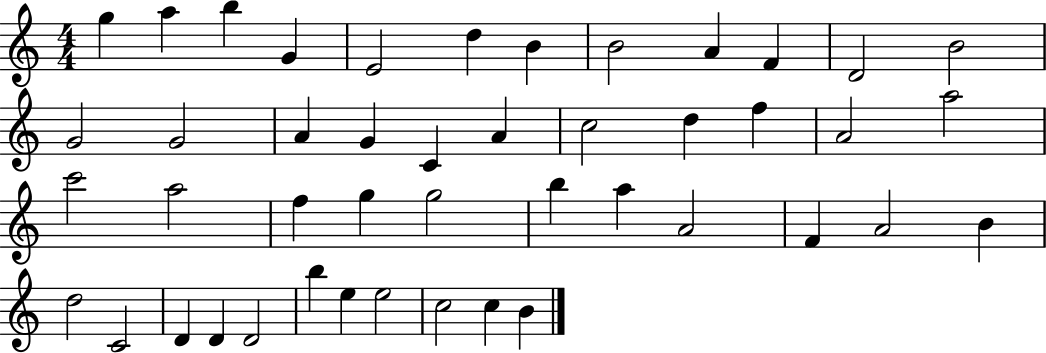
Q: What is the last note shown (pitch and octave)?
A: B4